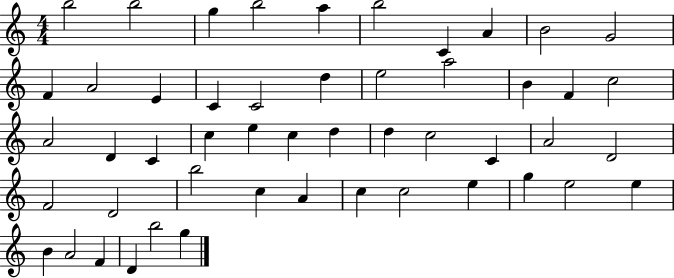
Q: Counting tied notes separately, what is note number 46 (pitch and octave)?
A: A4